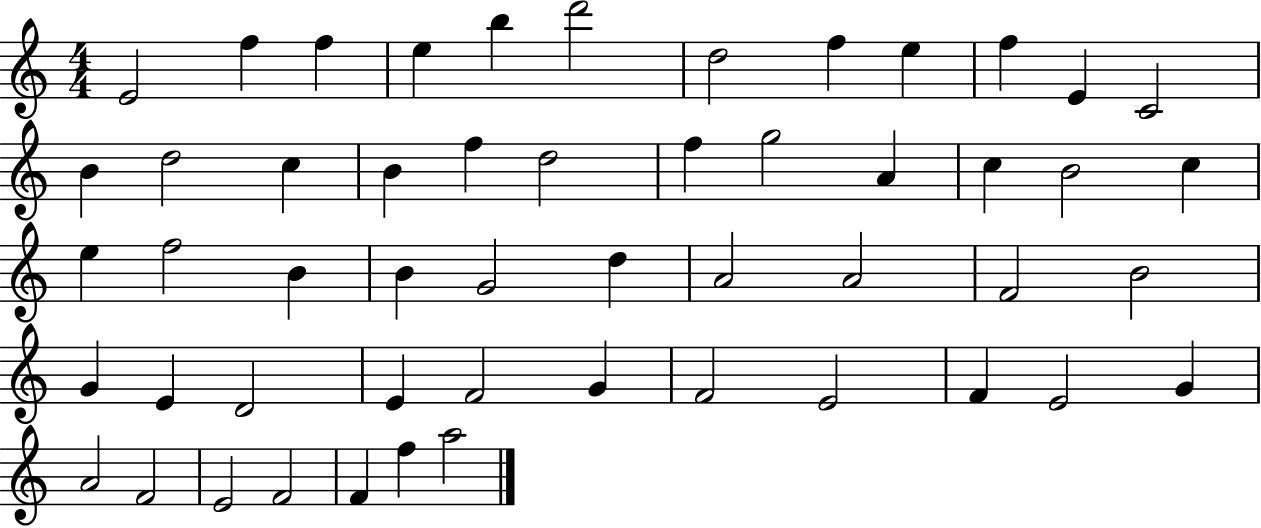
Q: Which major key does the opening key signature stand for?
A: C major